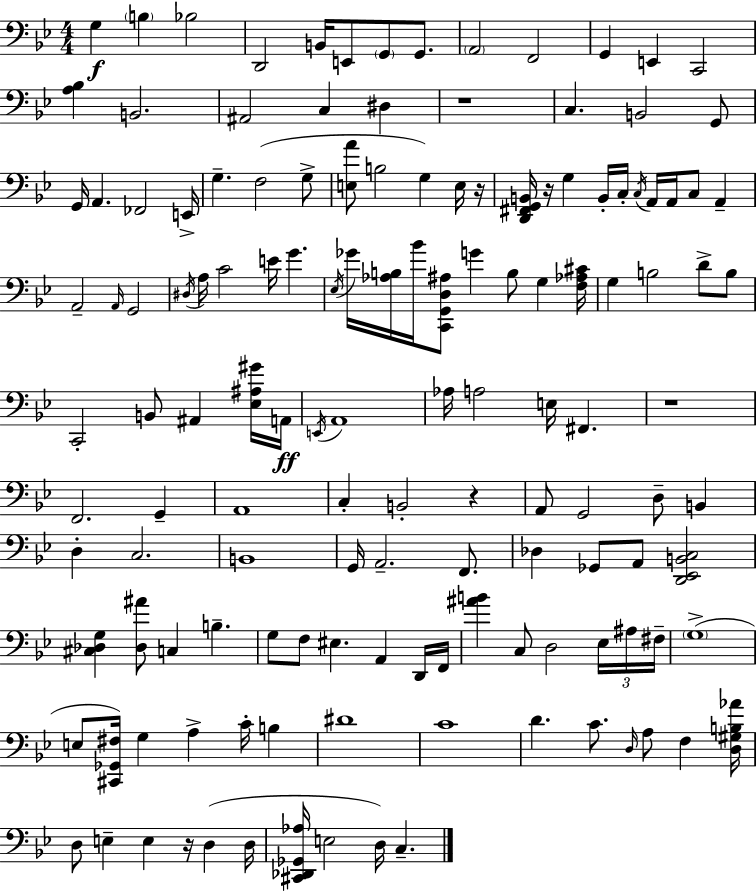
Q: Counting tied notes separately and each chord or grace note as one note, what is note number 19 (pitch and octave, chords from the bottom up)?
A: C3